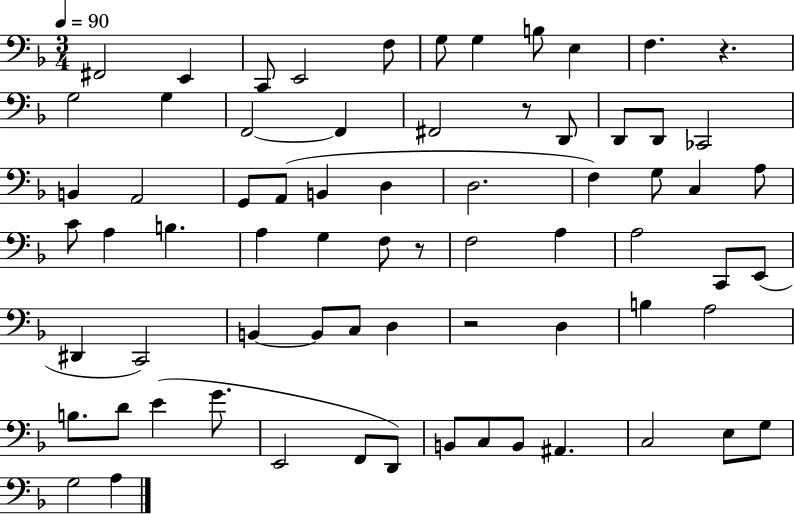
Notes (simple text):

F#2/h E2/q C2/e E2/h F3/e G3/e G3/q B3/e E3/q F3/q. R/q. G3/h G3/q F2/h F2/q F#2/h R/e D2/e D2/e D2/e Cb2/h B2/q A2/h G2/e A2/e B2/q D3/q D3/h. F3/q G3/e C3/q A3/e C4/e A3/q B3/q. A3/q G3/q F3/e R/e F3/h A3/q A3/h C2/e E2/e D#2/q C2/h B2/q B2/e C3/e D3/q R/h D3/q B3/q A3/h B3/e. D4/e E4/q G4/e. E2/h F2/e D2/e B2/e C3/e B2/e A#2/q. C3/h E3/e G3/e G3/h A3/q